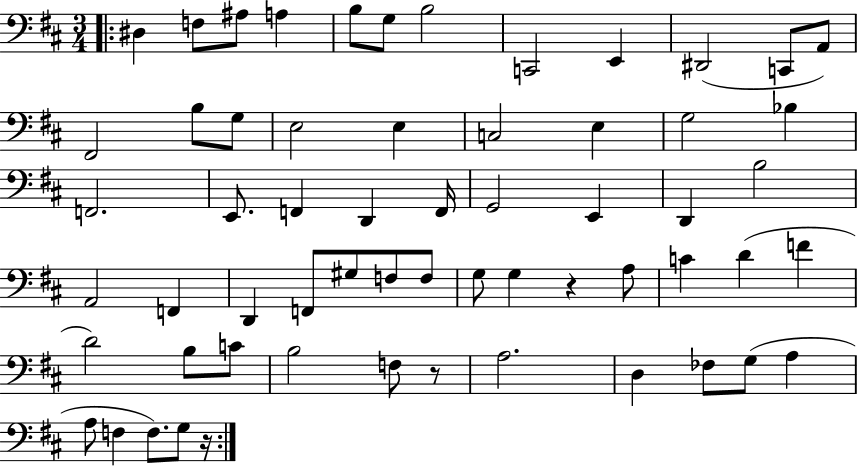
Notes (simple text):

D#3/q F3/e A#3/e A3/q B3/e G3/e B3/h C2/h E2/q D#2/h C2/e A2/e F#2/h B3/e G3/e E3/h E3/q C3/h E3/q G3/h Bb3/q F2/h. E2/e. F2/q D2/q F2/s G2/h E2/q D2/q B3/h A2/h F2/q D2/q F2/e G#3/e F3/e F3/e G3/e G3/q R/q A3/e C4/q D4/q F4/q D4/h B3/e C4/e B3/h F3/e R/e A3/h. D3/q Fb3/e G3/e A3/q A3/e F3/q F3/e. G3/e R/s